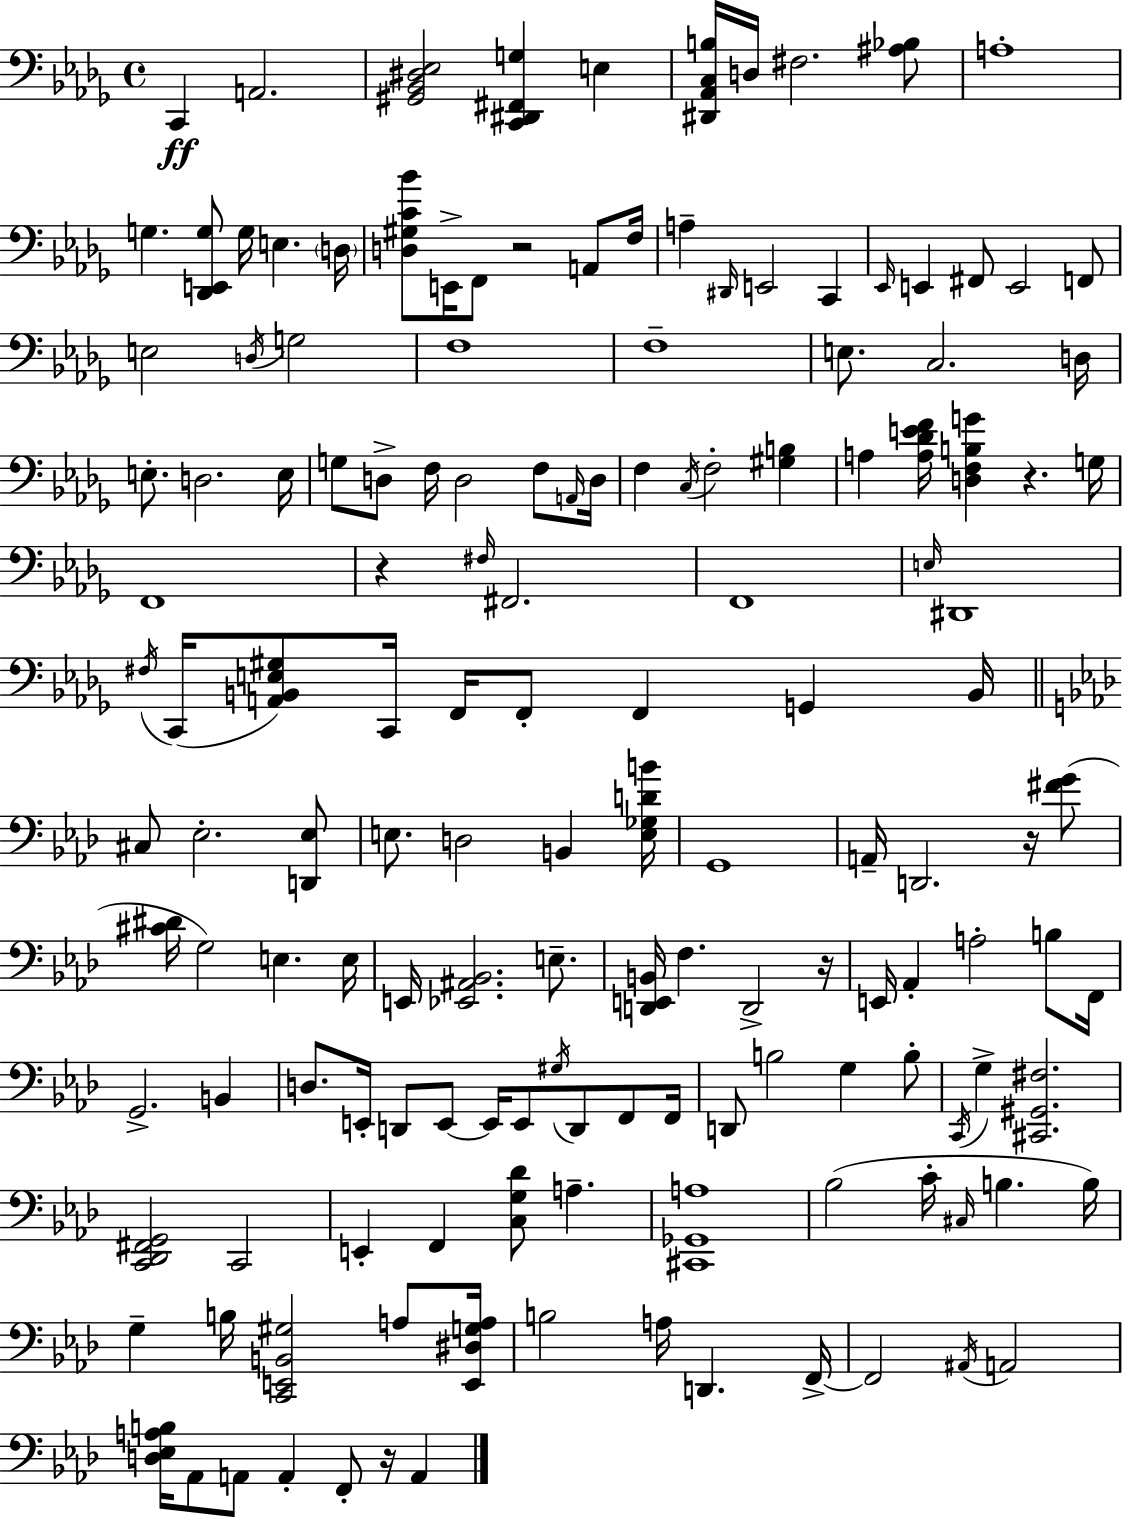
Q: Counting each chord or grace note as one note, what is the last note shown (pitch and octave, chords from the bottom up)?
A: A2